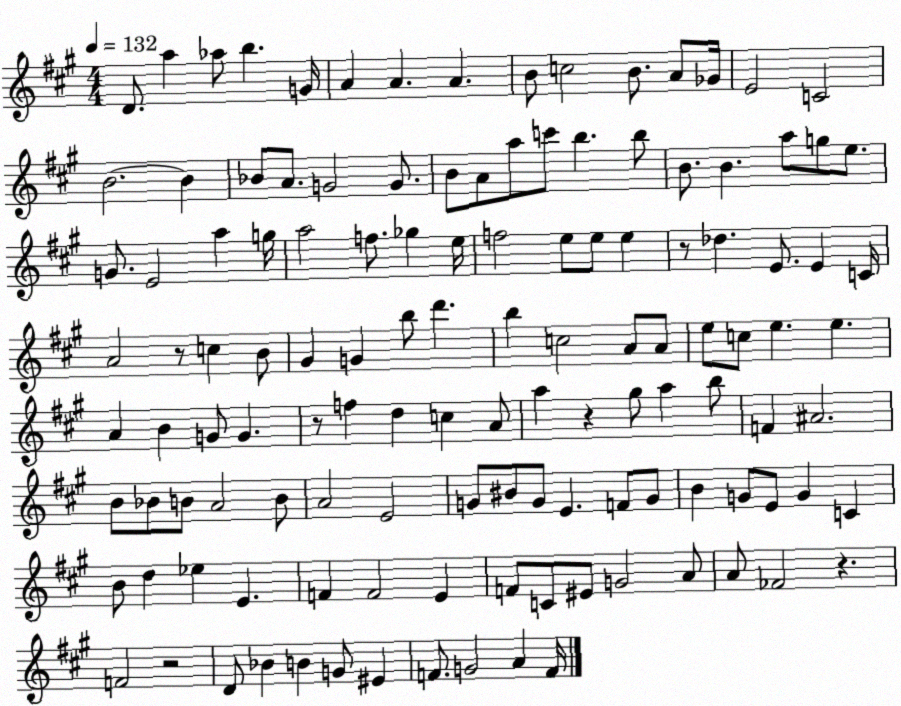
X:1
T:
M:4/4
L:1/8
Q:1/4=132
K:A
D3/2 a2 _a b3 =G/2 | A2 A3 A3 | B =c4 B3/2 A _G/2 | E4 =C4 |
B6- B2 | _B A3/2 =G4 =G3/2 | B A a =c' b3 b | B3/2 B3 a =g e3/2 |
=G3/2 E4 a2 =g/2 | a4 =f3/2 _g2 e/2 | =f4 e e e2 | z _d3 E3/2 E2 =C/2 |
A4 z =c2 B | G2 =G2 b d'3 | b2 =c4 A A | e =c e3 e3 |
A2 B2 =G =G3 | z =f2 d2 =c2 A | a2 z2 g a2 b | =F2 ^A6 |
B _B =B A4 =B | A4 E4 | =G ^B =G E3 =F =G | B2 =G E =G2 =C2 |
B d2 _e2 =E3 | =F2 =F4 E2 | =F =C ^E =G4 A | A _F4 z3 |
=F4 z4 | D _B2 =B2 =G ^E2 | =F3/2 =G4 A2 =F/2 |]